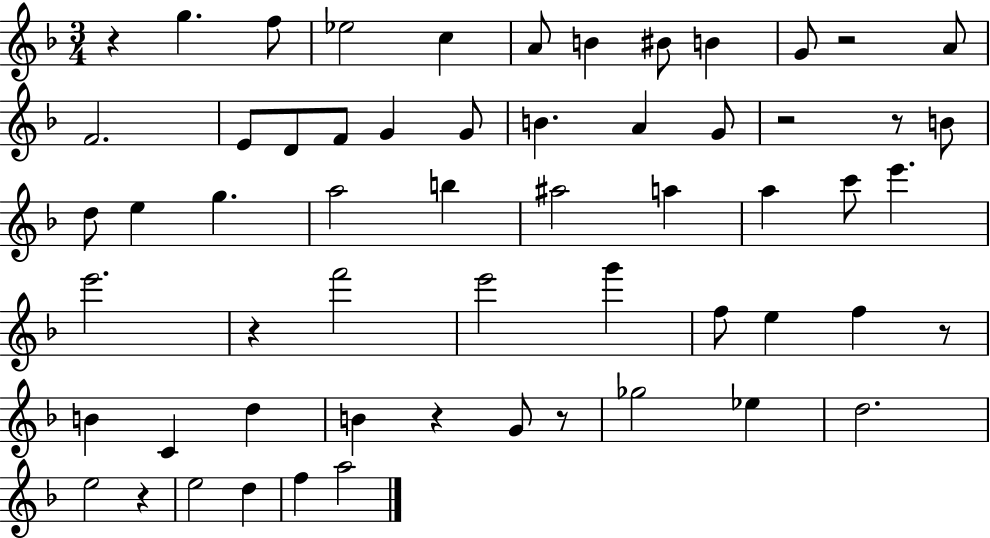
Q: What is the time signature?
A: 3/4